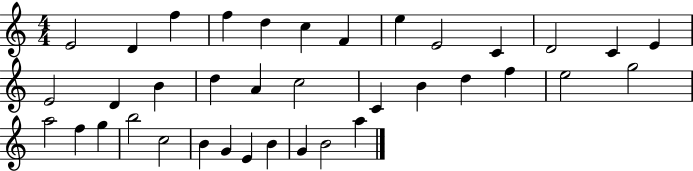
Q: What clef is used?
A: treble